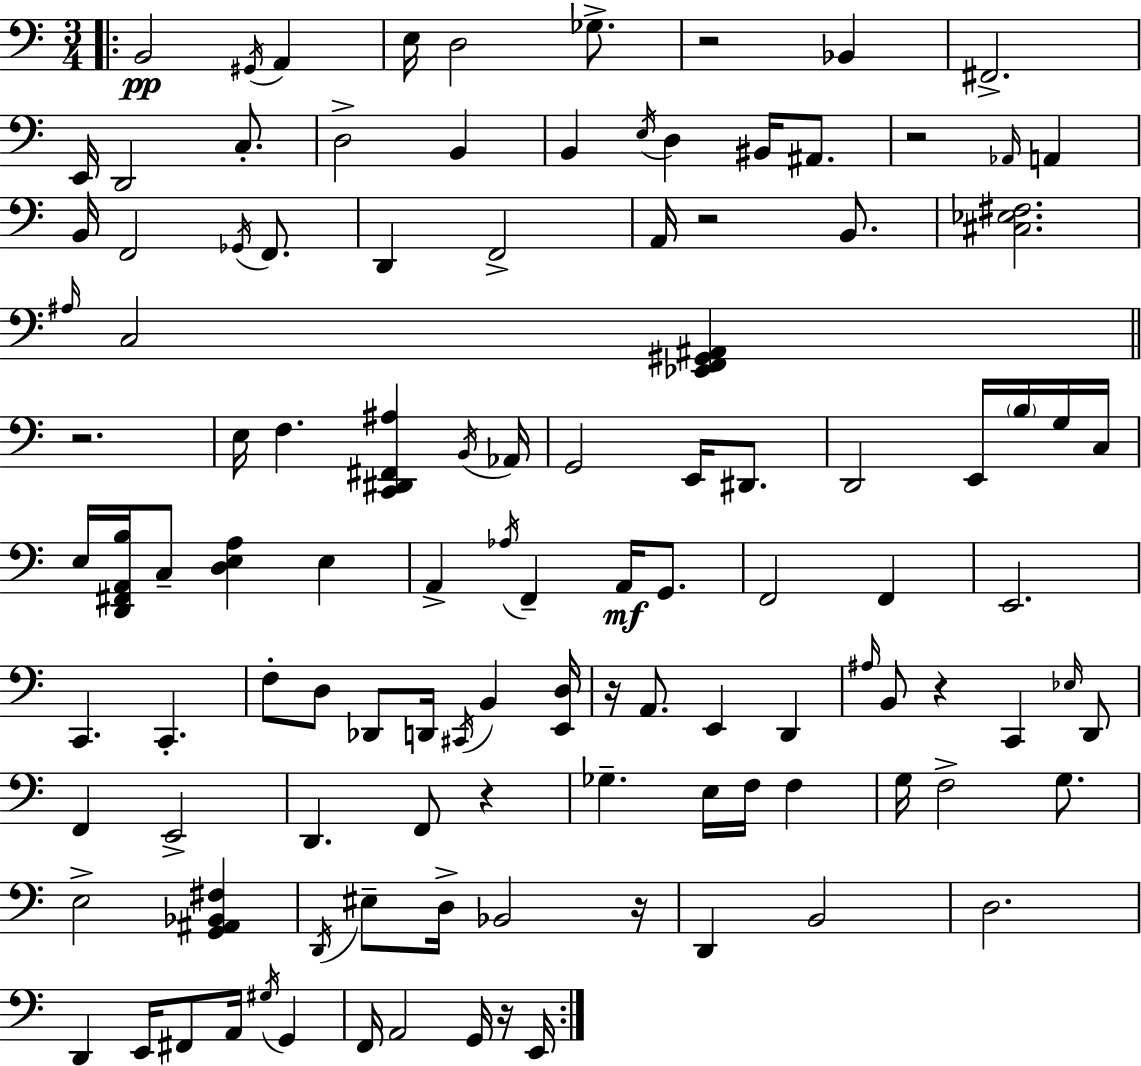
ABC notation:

X:1
T:
M:3/4
L:1/8
K:C clef=bass
|: !pp!B,,4 {/^G,,/2} A,,2 | E,/2 D,4 !accent!_G,3/2 | z4 _B,,2 | !accent!^F,,6 |
E,,/2 D,,4 .C,3/2 | !accent!D,4 B,,2 | B,,2 {/E,/2} D,2 ^B,,/2 ^A,,3/2 | z4 {_A,,/2} =A,,2 |
B,,/2 F,,4 {/_G,,/2} F,,3/2 | D,,2 !accent!F,,4 | A,,/2 z4 B,,3/2 | [^C,_E,^F,]6 |
{^A,/2} C,4 [_E,,F,,^G,,^A,,]2 ||
K:C clef=bass
z6 | E,/2 F,3 [C,,^D,,^F,,^A,]2 {/B,,/2} _A,,/2 | G,,4 E,,/2 ^D,,3/2 | D,,4 E,,/2 B,/2 G,/2 C,/2 |
E,/2 [D,,^F,,A,,B,]/2 !tenuto!C, [D,E,A,]2 E,2 | !accent!A,,2 {/_A,/2} !tenuto!F,,2 !mf!=A,,/2 G,,3/2 | F,,4 F,,2 | E,,6 |
C,,3 .C,,3 | .F, D, _D,, =D,,/2 {/^C,,/2} B,,2 [E,,=D,]/2 | z/2 A,,3/2 E,,2 D,,2 | {^A,/2} B,, z2 C,,2 {_E,/2} D,, |
F,,2 !accent!E,,4 | D,,3 F,, z2 | !tenuto!_G,3 E,/2 F,/2 F,2 | G,/2 !accent!F,4 G,3/2 |
!accent!E,4 [G,,^A,,_B,,^F,]2 | {/D,,/2} !tenuto!^E, !accent!D,/2 _B,,4 z/2 | D,,2 B,,4 | D,6 |
D,,2 E,,/2 ^F,, A,,/2 {/^G,/2} =G,,2 | F,,/2 A,,4 G,,/2 z/2 E,,/2 :|